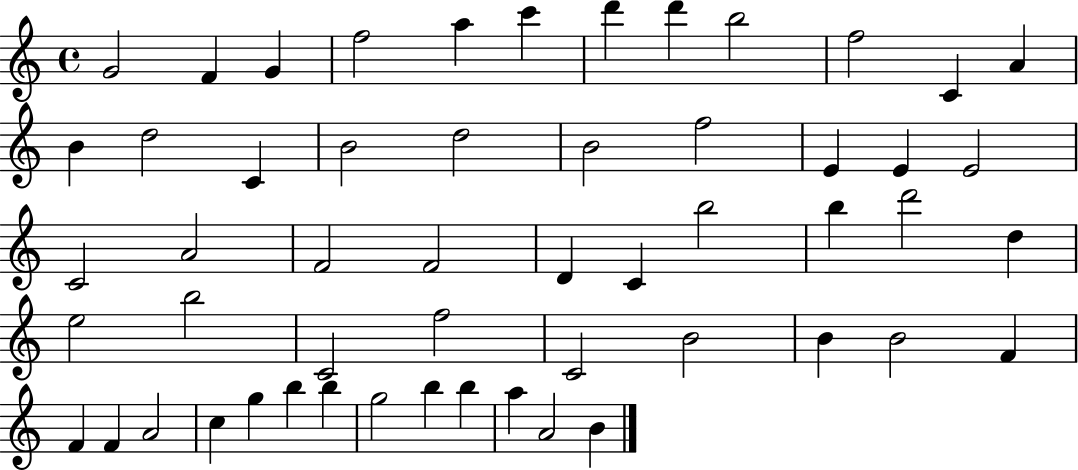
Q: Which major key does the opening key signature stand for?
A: C major